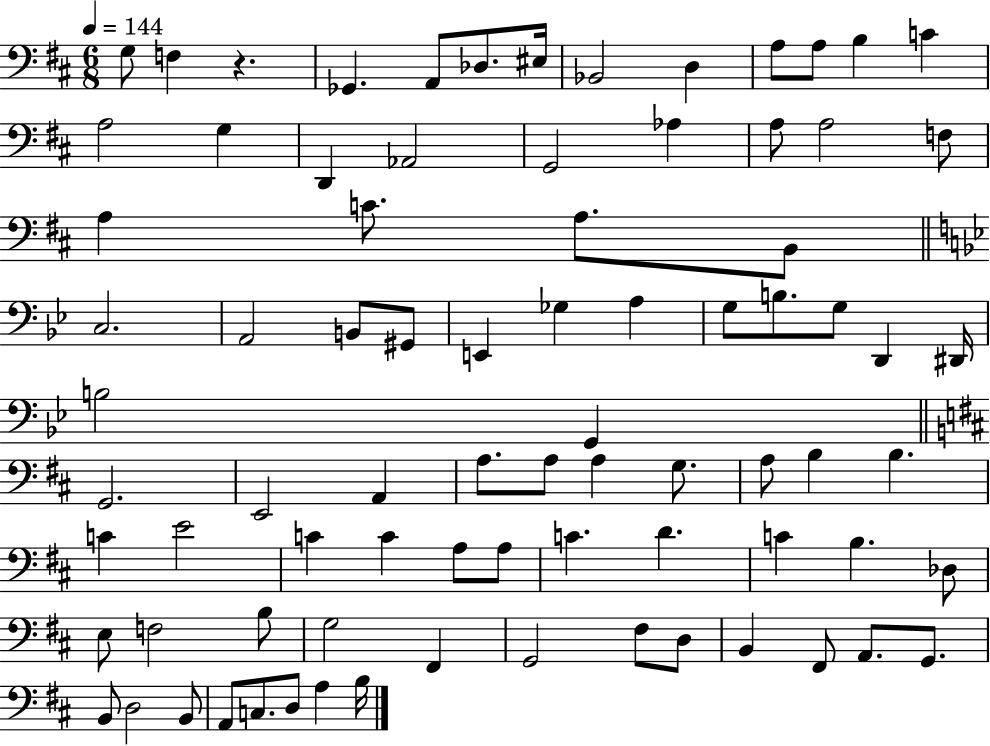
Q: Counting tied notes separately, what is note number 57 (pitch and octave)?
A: D4